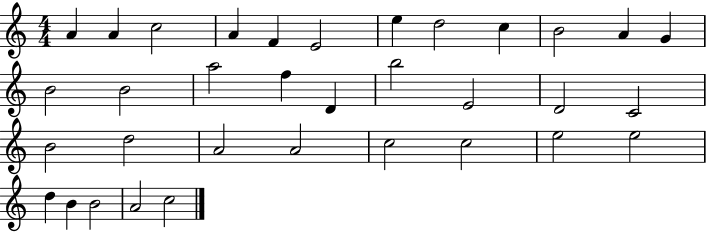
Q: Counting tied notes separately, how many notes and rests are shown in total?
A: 34